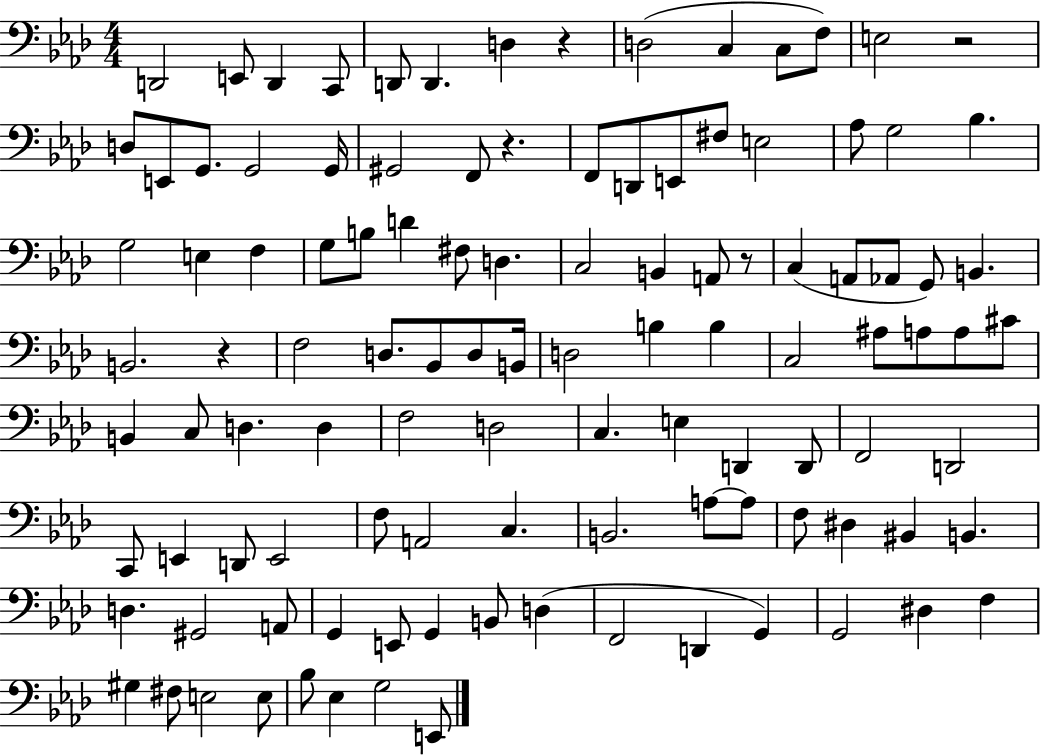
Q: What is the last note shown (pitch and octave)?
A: E2